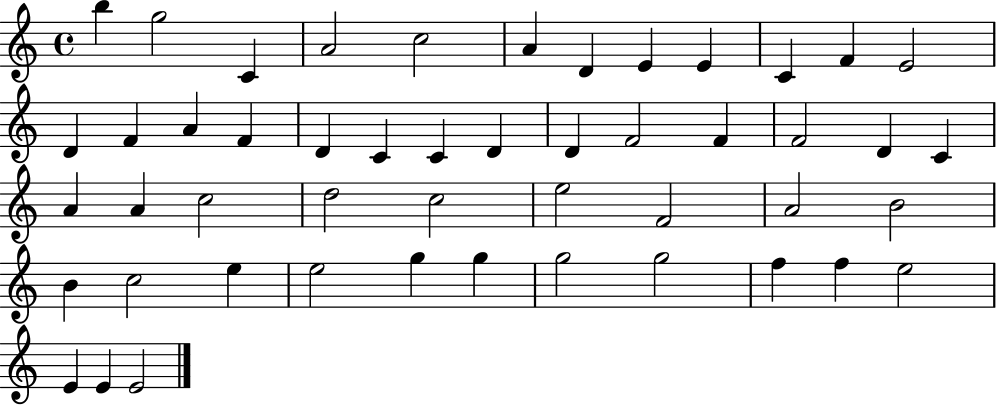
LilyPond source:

{
  \clef treble
  \time 4/4
  \defaultTimeSignature
  \key c \major
  b''4 g''2 c'4 | a'2 c''2 | a'4 d'4 e'4 e'4 | c'4 f'4 e'2 | \break d'4 f'4 a'4 f'4 | d'4 c'4 c'4 d'4 | d'4 f'2 f'4 | f'2 d'4 c'4 | \break a'4 a'4 c''2 | d''2 c''2 | e''2 f'2 | a'2 b'2 | \break b'4 c''2 e''4 | e''2 g''4 g''4 | g''2 g''2 | f''4 f''4 e''2 | \break e'4 e'4 e'2 | \bar "|."
}